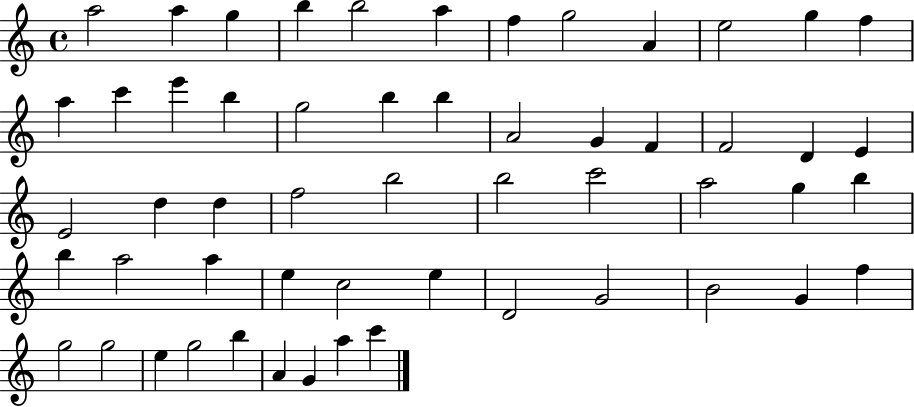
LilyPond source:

{
  \clef treble
  \time 4/4
  \defaultTimeSignature
  \key c \major
  a''2 a''4 g''4 | b''4 b''2 a''4 | f''4 g''2 a'4 | e''2 g''4 f''4 | \break a''4 c'''4 e'''4 b''4 | g''2 b''4 b''4 | a'2 g'4 f'4 | f'2 d'4 e'4 | \break e'2 d''4 d''4 | f''2 b''2 | b''2 c'''2 | a''2 g''4 b''4 | \break b''4 a''2 a''4 | e''4 c''2 e''4 | d'2 g'2 | b'2 g'4 f''4 | \break g''2 g''2 | e''4 g''2 b''4 | a'4 g'4 a''4 c'''4 | \bar "|."
}